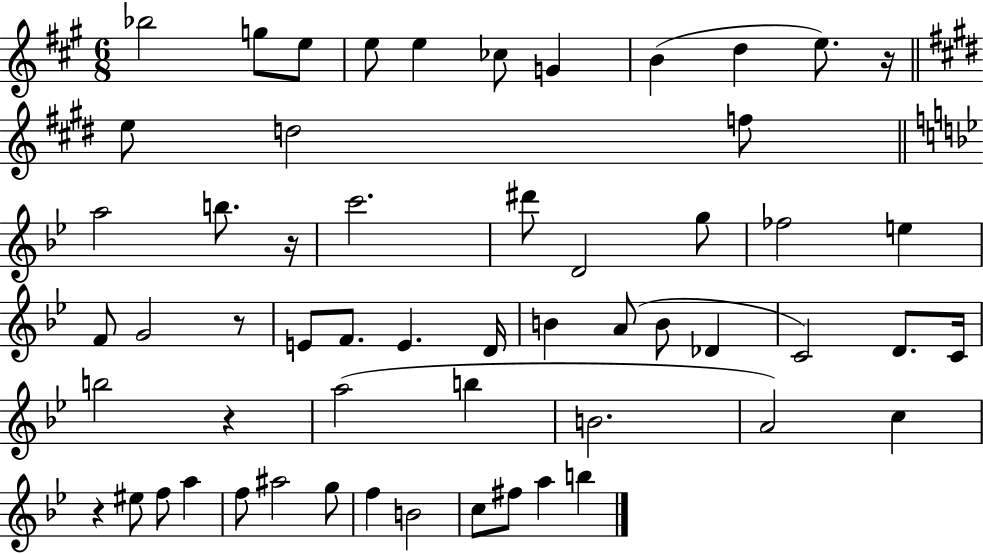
X:1
T:
M:6/8
L:1/8
K:A
_b4 =g e | e e2 _c =G2 | (B2 d2 e3/2) z/2 ||
K:E
e =d4 =f ||
K:Bb
a4 =b3/2 z/2 | c'6 | ^d' =D4 g | _f4 =e2 |
F G4 z | =E F3/2 =E3 D/2 | =B2 (A =B _D2 | C4) D3/2 C/2 |
=b4 z2 | (a4 =b2 | =B6 | A4) c2 |
z2 ^e f a2 | f ^a4 g | f2 =B4 | c ^f a2 =b2 |]